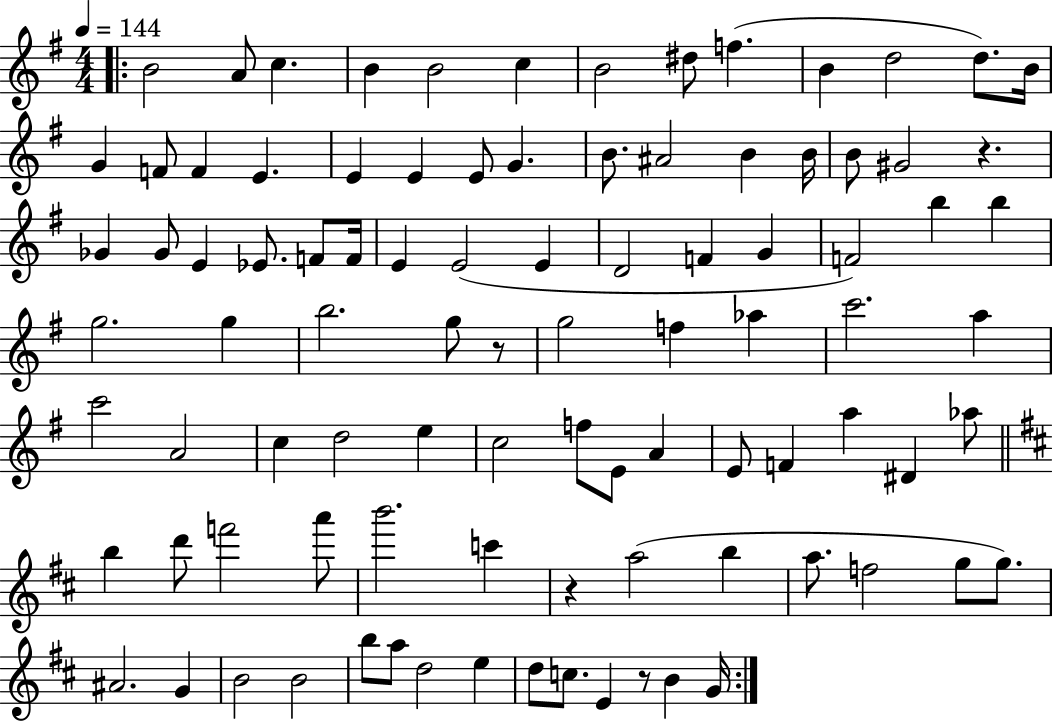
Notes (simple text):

B4/h A4/e C5/q. B4/q B4/h C5/q B4/h D#5/e F5/q. B4/q D5/h D5/e. B4/s G4/q F4/e F4/q E4/q. E4/q E4/q E4/e G4/q. B4/e. A#4/h B4/q B4/s B4/e G#4/h R/q. Gb4/q Gb4/e E4/q Eb4/e. F4/e F4/s E4/q E4/h E4/q D4/h F4/q G4/q F4/h B5/q B5/q G5/h. G5/q B5/h. G5/e R/e G5/h F5/q Ab5/q C6/h. A5/q C6/h A4/h C5/q D5/h E5/q C5/h F5/e E4/e A4/q E4/e F4/q A5/q D#4/q Ab5/e B5/q D6/e F6/h A6/e B6/h. C6/q R/q A5/h B5/q A5/e. F5/h G5/e G5/e. A#4/h. G4/q B4/h B4/h B5/e A5/e D5/h E5/q D5/e C5/e. E4/q R/e B4/q G4/s